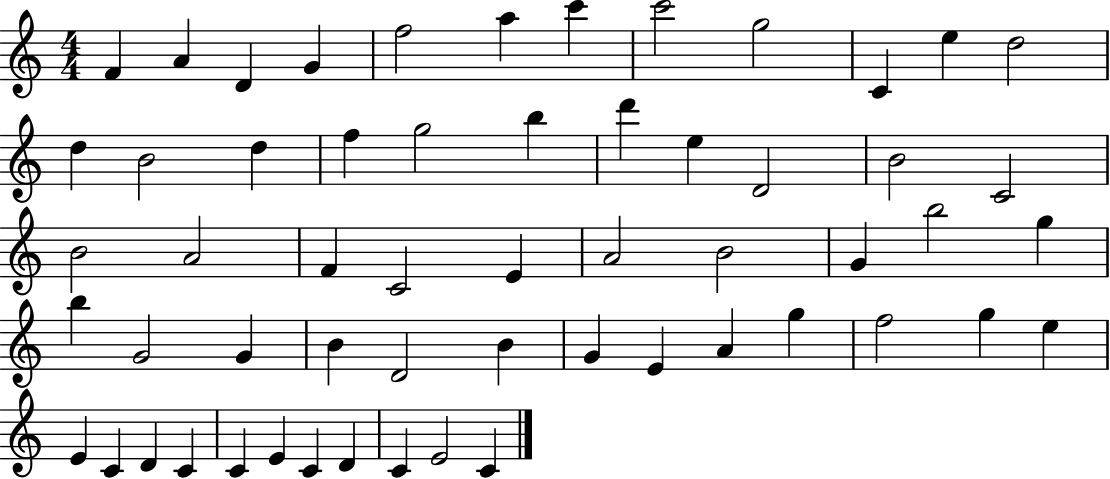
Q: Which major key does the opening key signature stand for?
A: C major